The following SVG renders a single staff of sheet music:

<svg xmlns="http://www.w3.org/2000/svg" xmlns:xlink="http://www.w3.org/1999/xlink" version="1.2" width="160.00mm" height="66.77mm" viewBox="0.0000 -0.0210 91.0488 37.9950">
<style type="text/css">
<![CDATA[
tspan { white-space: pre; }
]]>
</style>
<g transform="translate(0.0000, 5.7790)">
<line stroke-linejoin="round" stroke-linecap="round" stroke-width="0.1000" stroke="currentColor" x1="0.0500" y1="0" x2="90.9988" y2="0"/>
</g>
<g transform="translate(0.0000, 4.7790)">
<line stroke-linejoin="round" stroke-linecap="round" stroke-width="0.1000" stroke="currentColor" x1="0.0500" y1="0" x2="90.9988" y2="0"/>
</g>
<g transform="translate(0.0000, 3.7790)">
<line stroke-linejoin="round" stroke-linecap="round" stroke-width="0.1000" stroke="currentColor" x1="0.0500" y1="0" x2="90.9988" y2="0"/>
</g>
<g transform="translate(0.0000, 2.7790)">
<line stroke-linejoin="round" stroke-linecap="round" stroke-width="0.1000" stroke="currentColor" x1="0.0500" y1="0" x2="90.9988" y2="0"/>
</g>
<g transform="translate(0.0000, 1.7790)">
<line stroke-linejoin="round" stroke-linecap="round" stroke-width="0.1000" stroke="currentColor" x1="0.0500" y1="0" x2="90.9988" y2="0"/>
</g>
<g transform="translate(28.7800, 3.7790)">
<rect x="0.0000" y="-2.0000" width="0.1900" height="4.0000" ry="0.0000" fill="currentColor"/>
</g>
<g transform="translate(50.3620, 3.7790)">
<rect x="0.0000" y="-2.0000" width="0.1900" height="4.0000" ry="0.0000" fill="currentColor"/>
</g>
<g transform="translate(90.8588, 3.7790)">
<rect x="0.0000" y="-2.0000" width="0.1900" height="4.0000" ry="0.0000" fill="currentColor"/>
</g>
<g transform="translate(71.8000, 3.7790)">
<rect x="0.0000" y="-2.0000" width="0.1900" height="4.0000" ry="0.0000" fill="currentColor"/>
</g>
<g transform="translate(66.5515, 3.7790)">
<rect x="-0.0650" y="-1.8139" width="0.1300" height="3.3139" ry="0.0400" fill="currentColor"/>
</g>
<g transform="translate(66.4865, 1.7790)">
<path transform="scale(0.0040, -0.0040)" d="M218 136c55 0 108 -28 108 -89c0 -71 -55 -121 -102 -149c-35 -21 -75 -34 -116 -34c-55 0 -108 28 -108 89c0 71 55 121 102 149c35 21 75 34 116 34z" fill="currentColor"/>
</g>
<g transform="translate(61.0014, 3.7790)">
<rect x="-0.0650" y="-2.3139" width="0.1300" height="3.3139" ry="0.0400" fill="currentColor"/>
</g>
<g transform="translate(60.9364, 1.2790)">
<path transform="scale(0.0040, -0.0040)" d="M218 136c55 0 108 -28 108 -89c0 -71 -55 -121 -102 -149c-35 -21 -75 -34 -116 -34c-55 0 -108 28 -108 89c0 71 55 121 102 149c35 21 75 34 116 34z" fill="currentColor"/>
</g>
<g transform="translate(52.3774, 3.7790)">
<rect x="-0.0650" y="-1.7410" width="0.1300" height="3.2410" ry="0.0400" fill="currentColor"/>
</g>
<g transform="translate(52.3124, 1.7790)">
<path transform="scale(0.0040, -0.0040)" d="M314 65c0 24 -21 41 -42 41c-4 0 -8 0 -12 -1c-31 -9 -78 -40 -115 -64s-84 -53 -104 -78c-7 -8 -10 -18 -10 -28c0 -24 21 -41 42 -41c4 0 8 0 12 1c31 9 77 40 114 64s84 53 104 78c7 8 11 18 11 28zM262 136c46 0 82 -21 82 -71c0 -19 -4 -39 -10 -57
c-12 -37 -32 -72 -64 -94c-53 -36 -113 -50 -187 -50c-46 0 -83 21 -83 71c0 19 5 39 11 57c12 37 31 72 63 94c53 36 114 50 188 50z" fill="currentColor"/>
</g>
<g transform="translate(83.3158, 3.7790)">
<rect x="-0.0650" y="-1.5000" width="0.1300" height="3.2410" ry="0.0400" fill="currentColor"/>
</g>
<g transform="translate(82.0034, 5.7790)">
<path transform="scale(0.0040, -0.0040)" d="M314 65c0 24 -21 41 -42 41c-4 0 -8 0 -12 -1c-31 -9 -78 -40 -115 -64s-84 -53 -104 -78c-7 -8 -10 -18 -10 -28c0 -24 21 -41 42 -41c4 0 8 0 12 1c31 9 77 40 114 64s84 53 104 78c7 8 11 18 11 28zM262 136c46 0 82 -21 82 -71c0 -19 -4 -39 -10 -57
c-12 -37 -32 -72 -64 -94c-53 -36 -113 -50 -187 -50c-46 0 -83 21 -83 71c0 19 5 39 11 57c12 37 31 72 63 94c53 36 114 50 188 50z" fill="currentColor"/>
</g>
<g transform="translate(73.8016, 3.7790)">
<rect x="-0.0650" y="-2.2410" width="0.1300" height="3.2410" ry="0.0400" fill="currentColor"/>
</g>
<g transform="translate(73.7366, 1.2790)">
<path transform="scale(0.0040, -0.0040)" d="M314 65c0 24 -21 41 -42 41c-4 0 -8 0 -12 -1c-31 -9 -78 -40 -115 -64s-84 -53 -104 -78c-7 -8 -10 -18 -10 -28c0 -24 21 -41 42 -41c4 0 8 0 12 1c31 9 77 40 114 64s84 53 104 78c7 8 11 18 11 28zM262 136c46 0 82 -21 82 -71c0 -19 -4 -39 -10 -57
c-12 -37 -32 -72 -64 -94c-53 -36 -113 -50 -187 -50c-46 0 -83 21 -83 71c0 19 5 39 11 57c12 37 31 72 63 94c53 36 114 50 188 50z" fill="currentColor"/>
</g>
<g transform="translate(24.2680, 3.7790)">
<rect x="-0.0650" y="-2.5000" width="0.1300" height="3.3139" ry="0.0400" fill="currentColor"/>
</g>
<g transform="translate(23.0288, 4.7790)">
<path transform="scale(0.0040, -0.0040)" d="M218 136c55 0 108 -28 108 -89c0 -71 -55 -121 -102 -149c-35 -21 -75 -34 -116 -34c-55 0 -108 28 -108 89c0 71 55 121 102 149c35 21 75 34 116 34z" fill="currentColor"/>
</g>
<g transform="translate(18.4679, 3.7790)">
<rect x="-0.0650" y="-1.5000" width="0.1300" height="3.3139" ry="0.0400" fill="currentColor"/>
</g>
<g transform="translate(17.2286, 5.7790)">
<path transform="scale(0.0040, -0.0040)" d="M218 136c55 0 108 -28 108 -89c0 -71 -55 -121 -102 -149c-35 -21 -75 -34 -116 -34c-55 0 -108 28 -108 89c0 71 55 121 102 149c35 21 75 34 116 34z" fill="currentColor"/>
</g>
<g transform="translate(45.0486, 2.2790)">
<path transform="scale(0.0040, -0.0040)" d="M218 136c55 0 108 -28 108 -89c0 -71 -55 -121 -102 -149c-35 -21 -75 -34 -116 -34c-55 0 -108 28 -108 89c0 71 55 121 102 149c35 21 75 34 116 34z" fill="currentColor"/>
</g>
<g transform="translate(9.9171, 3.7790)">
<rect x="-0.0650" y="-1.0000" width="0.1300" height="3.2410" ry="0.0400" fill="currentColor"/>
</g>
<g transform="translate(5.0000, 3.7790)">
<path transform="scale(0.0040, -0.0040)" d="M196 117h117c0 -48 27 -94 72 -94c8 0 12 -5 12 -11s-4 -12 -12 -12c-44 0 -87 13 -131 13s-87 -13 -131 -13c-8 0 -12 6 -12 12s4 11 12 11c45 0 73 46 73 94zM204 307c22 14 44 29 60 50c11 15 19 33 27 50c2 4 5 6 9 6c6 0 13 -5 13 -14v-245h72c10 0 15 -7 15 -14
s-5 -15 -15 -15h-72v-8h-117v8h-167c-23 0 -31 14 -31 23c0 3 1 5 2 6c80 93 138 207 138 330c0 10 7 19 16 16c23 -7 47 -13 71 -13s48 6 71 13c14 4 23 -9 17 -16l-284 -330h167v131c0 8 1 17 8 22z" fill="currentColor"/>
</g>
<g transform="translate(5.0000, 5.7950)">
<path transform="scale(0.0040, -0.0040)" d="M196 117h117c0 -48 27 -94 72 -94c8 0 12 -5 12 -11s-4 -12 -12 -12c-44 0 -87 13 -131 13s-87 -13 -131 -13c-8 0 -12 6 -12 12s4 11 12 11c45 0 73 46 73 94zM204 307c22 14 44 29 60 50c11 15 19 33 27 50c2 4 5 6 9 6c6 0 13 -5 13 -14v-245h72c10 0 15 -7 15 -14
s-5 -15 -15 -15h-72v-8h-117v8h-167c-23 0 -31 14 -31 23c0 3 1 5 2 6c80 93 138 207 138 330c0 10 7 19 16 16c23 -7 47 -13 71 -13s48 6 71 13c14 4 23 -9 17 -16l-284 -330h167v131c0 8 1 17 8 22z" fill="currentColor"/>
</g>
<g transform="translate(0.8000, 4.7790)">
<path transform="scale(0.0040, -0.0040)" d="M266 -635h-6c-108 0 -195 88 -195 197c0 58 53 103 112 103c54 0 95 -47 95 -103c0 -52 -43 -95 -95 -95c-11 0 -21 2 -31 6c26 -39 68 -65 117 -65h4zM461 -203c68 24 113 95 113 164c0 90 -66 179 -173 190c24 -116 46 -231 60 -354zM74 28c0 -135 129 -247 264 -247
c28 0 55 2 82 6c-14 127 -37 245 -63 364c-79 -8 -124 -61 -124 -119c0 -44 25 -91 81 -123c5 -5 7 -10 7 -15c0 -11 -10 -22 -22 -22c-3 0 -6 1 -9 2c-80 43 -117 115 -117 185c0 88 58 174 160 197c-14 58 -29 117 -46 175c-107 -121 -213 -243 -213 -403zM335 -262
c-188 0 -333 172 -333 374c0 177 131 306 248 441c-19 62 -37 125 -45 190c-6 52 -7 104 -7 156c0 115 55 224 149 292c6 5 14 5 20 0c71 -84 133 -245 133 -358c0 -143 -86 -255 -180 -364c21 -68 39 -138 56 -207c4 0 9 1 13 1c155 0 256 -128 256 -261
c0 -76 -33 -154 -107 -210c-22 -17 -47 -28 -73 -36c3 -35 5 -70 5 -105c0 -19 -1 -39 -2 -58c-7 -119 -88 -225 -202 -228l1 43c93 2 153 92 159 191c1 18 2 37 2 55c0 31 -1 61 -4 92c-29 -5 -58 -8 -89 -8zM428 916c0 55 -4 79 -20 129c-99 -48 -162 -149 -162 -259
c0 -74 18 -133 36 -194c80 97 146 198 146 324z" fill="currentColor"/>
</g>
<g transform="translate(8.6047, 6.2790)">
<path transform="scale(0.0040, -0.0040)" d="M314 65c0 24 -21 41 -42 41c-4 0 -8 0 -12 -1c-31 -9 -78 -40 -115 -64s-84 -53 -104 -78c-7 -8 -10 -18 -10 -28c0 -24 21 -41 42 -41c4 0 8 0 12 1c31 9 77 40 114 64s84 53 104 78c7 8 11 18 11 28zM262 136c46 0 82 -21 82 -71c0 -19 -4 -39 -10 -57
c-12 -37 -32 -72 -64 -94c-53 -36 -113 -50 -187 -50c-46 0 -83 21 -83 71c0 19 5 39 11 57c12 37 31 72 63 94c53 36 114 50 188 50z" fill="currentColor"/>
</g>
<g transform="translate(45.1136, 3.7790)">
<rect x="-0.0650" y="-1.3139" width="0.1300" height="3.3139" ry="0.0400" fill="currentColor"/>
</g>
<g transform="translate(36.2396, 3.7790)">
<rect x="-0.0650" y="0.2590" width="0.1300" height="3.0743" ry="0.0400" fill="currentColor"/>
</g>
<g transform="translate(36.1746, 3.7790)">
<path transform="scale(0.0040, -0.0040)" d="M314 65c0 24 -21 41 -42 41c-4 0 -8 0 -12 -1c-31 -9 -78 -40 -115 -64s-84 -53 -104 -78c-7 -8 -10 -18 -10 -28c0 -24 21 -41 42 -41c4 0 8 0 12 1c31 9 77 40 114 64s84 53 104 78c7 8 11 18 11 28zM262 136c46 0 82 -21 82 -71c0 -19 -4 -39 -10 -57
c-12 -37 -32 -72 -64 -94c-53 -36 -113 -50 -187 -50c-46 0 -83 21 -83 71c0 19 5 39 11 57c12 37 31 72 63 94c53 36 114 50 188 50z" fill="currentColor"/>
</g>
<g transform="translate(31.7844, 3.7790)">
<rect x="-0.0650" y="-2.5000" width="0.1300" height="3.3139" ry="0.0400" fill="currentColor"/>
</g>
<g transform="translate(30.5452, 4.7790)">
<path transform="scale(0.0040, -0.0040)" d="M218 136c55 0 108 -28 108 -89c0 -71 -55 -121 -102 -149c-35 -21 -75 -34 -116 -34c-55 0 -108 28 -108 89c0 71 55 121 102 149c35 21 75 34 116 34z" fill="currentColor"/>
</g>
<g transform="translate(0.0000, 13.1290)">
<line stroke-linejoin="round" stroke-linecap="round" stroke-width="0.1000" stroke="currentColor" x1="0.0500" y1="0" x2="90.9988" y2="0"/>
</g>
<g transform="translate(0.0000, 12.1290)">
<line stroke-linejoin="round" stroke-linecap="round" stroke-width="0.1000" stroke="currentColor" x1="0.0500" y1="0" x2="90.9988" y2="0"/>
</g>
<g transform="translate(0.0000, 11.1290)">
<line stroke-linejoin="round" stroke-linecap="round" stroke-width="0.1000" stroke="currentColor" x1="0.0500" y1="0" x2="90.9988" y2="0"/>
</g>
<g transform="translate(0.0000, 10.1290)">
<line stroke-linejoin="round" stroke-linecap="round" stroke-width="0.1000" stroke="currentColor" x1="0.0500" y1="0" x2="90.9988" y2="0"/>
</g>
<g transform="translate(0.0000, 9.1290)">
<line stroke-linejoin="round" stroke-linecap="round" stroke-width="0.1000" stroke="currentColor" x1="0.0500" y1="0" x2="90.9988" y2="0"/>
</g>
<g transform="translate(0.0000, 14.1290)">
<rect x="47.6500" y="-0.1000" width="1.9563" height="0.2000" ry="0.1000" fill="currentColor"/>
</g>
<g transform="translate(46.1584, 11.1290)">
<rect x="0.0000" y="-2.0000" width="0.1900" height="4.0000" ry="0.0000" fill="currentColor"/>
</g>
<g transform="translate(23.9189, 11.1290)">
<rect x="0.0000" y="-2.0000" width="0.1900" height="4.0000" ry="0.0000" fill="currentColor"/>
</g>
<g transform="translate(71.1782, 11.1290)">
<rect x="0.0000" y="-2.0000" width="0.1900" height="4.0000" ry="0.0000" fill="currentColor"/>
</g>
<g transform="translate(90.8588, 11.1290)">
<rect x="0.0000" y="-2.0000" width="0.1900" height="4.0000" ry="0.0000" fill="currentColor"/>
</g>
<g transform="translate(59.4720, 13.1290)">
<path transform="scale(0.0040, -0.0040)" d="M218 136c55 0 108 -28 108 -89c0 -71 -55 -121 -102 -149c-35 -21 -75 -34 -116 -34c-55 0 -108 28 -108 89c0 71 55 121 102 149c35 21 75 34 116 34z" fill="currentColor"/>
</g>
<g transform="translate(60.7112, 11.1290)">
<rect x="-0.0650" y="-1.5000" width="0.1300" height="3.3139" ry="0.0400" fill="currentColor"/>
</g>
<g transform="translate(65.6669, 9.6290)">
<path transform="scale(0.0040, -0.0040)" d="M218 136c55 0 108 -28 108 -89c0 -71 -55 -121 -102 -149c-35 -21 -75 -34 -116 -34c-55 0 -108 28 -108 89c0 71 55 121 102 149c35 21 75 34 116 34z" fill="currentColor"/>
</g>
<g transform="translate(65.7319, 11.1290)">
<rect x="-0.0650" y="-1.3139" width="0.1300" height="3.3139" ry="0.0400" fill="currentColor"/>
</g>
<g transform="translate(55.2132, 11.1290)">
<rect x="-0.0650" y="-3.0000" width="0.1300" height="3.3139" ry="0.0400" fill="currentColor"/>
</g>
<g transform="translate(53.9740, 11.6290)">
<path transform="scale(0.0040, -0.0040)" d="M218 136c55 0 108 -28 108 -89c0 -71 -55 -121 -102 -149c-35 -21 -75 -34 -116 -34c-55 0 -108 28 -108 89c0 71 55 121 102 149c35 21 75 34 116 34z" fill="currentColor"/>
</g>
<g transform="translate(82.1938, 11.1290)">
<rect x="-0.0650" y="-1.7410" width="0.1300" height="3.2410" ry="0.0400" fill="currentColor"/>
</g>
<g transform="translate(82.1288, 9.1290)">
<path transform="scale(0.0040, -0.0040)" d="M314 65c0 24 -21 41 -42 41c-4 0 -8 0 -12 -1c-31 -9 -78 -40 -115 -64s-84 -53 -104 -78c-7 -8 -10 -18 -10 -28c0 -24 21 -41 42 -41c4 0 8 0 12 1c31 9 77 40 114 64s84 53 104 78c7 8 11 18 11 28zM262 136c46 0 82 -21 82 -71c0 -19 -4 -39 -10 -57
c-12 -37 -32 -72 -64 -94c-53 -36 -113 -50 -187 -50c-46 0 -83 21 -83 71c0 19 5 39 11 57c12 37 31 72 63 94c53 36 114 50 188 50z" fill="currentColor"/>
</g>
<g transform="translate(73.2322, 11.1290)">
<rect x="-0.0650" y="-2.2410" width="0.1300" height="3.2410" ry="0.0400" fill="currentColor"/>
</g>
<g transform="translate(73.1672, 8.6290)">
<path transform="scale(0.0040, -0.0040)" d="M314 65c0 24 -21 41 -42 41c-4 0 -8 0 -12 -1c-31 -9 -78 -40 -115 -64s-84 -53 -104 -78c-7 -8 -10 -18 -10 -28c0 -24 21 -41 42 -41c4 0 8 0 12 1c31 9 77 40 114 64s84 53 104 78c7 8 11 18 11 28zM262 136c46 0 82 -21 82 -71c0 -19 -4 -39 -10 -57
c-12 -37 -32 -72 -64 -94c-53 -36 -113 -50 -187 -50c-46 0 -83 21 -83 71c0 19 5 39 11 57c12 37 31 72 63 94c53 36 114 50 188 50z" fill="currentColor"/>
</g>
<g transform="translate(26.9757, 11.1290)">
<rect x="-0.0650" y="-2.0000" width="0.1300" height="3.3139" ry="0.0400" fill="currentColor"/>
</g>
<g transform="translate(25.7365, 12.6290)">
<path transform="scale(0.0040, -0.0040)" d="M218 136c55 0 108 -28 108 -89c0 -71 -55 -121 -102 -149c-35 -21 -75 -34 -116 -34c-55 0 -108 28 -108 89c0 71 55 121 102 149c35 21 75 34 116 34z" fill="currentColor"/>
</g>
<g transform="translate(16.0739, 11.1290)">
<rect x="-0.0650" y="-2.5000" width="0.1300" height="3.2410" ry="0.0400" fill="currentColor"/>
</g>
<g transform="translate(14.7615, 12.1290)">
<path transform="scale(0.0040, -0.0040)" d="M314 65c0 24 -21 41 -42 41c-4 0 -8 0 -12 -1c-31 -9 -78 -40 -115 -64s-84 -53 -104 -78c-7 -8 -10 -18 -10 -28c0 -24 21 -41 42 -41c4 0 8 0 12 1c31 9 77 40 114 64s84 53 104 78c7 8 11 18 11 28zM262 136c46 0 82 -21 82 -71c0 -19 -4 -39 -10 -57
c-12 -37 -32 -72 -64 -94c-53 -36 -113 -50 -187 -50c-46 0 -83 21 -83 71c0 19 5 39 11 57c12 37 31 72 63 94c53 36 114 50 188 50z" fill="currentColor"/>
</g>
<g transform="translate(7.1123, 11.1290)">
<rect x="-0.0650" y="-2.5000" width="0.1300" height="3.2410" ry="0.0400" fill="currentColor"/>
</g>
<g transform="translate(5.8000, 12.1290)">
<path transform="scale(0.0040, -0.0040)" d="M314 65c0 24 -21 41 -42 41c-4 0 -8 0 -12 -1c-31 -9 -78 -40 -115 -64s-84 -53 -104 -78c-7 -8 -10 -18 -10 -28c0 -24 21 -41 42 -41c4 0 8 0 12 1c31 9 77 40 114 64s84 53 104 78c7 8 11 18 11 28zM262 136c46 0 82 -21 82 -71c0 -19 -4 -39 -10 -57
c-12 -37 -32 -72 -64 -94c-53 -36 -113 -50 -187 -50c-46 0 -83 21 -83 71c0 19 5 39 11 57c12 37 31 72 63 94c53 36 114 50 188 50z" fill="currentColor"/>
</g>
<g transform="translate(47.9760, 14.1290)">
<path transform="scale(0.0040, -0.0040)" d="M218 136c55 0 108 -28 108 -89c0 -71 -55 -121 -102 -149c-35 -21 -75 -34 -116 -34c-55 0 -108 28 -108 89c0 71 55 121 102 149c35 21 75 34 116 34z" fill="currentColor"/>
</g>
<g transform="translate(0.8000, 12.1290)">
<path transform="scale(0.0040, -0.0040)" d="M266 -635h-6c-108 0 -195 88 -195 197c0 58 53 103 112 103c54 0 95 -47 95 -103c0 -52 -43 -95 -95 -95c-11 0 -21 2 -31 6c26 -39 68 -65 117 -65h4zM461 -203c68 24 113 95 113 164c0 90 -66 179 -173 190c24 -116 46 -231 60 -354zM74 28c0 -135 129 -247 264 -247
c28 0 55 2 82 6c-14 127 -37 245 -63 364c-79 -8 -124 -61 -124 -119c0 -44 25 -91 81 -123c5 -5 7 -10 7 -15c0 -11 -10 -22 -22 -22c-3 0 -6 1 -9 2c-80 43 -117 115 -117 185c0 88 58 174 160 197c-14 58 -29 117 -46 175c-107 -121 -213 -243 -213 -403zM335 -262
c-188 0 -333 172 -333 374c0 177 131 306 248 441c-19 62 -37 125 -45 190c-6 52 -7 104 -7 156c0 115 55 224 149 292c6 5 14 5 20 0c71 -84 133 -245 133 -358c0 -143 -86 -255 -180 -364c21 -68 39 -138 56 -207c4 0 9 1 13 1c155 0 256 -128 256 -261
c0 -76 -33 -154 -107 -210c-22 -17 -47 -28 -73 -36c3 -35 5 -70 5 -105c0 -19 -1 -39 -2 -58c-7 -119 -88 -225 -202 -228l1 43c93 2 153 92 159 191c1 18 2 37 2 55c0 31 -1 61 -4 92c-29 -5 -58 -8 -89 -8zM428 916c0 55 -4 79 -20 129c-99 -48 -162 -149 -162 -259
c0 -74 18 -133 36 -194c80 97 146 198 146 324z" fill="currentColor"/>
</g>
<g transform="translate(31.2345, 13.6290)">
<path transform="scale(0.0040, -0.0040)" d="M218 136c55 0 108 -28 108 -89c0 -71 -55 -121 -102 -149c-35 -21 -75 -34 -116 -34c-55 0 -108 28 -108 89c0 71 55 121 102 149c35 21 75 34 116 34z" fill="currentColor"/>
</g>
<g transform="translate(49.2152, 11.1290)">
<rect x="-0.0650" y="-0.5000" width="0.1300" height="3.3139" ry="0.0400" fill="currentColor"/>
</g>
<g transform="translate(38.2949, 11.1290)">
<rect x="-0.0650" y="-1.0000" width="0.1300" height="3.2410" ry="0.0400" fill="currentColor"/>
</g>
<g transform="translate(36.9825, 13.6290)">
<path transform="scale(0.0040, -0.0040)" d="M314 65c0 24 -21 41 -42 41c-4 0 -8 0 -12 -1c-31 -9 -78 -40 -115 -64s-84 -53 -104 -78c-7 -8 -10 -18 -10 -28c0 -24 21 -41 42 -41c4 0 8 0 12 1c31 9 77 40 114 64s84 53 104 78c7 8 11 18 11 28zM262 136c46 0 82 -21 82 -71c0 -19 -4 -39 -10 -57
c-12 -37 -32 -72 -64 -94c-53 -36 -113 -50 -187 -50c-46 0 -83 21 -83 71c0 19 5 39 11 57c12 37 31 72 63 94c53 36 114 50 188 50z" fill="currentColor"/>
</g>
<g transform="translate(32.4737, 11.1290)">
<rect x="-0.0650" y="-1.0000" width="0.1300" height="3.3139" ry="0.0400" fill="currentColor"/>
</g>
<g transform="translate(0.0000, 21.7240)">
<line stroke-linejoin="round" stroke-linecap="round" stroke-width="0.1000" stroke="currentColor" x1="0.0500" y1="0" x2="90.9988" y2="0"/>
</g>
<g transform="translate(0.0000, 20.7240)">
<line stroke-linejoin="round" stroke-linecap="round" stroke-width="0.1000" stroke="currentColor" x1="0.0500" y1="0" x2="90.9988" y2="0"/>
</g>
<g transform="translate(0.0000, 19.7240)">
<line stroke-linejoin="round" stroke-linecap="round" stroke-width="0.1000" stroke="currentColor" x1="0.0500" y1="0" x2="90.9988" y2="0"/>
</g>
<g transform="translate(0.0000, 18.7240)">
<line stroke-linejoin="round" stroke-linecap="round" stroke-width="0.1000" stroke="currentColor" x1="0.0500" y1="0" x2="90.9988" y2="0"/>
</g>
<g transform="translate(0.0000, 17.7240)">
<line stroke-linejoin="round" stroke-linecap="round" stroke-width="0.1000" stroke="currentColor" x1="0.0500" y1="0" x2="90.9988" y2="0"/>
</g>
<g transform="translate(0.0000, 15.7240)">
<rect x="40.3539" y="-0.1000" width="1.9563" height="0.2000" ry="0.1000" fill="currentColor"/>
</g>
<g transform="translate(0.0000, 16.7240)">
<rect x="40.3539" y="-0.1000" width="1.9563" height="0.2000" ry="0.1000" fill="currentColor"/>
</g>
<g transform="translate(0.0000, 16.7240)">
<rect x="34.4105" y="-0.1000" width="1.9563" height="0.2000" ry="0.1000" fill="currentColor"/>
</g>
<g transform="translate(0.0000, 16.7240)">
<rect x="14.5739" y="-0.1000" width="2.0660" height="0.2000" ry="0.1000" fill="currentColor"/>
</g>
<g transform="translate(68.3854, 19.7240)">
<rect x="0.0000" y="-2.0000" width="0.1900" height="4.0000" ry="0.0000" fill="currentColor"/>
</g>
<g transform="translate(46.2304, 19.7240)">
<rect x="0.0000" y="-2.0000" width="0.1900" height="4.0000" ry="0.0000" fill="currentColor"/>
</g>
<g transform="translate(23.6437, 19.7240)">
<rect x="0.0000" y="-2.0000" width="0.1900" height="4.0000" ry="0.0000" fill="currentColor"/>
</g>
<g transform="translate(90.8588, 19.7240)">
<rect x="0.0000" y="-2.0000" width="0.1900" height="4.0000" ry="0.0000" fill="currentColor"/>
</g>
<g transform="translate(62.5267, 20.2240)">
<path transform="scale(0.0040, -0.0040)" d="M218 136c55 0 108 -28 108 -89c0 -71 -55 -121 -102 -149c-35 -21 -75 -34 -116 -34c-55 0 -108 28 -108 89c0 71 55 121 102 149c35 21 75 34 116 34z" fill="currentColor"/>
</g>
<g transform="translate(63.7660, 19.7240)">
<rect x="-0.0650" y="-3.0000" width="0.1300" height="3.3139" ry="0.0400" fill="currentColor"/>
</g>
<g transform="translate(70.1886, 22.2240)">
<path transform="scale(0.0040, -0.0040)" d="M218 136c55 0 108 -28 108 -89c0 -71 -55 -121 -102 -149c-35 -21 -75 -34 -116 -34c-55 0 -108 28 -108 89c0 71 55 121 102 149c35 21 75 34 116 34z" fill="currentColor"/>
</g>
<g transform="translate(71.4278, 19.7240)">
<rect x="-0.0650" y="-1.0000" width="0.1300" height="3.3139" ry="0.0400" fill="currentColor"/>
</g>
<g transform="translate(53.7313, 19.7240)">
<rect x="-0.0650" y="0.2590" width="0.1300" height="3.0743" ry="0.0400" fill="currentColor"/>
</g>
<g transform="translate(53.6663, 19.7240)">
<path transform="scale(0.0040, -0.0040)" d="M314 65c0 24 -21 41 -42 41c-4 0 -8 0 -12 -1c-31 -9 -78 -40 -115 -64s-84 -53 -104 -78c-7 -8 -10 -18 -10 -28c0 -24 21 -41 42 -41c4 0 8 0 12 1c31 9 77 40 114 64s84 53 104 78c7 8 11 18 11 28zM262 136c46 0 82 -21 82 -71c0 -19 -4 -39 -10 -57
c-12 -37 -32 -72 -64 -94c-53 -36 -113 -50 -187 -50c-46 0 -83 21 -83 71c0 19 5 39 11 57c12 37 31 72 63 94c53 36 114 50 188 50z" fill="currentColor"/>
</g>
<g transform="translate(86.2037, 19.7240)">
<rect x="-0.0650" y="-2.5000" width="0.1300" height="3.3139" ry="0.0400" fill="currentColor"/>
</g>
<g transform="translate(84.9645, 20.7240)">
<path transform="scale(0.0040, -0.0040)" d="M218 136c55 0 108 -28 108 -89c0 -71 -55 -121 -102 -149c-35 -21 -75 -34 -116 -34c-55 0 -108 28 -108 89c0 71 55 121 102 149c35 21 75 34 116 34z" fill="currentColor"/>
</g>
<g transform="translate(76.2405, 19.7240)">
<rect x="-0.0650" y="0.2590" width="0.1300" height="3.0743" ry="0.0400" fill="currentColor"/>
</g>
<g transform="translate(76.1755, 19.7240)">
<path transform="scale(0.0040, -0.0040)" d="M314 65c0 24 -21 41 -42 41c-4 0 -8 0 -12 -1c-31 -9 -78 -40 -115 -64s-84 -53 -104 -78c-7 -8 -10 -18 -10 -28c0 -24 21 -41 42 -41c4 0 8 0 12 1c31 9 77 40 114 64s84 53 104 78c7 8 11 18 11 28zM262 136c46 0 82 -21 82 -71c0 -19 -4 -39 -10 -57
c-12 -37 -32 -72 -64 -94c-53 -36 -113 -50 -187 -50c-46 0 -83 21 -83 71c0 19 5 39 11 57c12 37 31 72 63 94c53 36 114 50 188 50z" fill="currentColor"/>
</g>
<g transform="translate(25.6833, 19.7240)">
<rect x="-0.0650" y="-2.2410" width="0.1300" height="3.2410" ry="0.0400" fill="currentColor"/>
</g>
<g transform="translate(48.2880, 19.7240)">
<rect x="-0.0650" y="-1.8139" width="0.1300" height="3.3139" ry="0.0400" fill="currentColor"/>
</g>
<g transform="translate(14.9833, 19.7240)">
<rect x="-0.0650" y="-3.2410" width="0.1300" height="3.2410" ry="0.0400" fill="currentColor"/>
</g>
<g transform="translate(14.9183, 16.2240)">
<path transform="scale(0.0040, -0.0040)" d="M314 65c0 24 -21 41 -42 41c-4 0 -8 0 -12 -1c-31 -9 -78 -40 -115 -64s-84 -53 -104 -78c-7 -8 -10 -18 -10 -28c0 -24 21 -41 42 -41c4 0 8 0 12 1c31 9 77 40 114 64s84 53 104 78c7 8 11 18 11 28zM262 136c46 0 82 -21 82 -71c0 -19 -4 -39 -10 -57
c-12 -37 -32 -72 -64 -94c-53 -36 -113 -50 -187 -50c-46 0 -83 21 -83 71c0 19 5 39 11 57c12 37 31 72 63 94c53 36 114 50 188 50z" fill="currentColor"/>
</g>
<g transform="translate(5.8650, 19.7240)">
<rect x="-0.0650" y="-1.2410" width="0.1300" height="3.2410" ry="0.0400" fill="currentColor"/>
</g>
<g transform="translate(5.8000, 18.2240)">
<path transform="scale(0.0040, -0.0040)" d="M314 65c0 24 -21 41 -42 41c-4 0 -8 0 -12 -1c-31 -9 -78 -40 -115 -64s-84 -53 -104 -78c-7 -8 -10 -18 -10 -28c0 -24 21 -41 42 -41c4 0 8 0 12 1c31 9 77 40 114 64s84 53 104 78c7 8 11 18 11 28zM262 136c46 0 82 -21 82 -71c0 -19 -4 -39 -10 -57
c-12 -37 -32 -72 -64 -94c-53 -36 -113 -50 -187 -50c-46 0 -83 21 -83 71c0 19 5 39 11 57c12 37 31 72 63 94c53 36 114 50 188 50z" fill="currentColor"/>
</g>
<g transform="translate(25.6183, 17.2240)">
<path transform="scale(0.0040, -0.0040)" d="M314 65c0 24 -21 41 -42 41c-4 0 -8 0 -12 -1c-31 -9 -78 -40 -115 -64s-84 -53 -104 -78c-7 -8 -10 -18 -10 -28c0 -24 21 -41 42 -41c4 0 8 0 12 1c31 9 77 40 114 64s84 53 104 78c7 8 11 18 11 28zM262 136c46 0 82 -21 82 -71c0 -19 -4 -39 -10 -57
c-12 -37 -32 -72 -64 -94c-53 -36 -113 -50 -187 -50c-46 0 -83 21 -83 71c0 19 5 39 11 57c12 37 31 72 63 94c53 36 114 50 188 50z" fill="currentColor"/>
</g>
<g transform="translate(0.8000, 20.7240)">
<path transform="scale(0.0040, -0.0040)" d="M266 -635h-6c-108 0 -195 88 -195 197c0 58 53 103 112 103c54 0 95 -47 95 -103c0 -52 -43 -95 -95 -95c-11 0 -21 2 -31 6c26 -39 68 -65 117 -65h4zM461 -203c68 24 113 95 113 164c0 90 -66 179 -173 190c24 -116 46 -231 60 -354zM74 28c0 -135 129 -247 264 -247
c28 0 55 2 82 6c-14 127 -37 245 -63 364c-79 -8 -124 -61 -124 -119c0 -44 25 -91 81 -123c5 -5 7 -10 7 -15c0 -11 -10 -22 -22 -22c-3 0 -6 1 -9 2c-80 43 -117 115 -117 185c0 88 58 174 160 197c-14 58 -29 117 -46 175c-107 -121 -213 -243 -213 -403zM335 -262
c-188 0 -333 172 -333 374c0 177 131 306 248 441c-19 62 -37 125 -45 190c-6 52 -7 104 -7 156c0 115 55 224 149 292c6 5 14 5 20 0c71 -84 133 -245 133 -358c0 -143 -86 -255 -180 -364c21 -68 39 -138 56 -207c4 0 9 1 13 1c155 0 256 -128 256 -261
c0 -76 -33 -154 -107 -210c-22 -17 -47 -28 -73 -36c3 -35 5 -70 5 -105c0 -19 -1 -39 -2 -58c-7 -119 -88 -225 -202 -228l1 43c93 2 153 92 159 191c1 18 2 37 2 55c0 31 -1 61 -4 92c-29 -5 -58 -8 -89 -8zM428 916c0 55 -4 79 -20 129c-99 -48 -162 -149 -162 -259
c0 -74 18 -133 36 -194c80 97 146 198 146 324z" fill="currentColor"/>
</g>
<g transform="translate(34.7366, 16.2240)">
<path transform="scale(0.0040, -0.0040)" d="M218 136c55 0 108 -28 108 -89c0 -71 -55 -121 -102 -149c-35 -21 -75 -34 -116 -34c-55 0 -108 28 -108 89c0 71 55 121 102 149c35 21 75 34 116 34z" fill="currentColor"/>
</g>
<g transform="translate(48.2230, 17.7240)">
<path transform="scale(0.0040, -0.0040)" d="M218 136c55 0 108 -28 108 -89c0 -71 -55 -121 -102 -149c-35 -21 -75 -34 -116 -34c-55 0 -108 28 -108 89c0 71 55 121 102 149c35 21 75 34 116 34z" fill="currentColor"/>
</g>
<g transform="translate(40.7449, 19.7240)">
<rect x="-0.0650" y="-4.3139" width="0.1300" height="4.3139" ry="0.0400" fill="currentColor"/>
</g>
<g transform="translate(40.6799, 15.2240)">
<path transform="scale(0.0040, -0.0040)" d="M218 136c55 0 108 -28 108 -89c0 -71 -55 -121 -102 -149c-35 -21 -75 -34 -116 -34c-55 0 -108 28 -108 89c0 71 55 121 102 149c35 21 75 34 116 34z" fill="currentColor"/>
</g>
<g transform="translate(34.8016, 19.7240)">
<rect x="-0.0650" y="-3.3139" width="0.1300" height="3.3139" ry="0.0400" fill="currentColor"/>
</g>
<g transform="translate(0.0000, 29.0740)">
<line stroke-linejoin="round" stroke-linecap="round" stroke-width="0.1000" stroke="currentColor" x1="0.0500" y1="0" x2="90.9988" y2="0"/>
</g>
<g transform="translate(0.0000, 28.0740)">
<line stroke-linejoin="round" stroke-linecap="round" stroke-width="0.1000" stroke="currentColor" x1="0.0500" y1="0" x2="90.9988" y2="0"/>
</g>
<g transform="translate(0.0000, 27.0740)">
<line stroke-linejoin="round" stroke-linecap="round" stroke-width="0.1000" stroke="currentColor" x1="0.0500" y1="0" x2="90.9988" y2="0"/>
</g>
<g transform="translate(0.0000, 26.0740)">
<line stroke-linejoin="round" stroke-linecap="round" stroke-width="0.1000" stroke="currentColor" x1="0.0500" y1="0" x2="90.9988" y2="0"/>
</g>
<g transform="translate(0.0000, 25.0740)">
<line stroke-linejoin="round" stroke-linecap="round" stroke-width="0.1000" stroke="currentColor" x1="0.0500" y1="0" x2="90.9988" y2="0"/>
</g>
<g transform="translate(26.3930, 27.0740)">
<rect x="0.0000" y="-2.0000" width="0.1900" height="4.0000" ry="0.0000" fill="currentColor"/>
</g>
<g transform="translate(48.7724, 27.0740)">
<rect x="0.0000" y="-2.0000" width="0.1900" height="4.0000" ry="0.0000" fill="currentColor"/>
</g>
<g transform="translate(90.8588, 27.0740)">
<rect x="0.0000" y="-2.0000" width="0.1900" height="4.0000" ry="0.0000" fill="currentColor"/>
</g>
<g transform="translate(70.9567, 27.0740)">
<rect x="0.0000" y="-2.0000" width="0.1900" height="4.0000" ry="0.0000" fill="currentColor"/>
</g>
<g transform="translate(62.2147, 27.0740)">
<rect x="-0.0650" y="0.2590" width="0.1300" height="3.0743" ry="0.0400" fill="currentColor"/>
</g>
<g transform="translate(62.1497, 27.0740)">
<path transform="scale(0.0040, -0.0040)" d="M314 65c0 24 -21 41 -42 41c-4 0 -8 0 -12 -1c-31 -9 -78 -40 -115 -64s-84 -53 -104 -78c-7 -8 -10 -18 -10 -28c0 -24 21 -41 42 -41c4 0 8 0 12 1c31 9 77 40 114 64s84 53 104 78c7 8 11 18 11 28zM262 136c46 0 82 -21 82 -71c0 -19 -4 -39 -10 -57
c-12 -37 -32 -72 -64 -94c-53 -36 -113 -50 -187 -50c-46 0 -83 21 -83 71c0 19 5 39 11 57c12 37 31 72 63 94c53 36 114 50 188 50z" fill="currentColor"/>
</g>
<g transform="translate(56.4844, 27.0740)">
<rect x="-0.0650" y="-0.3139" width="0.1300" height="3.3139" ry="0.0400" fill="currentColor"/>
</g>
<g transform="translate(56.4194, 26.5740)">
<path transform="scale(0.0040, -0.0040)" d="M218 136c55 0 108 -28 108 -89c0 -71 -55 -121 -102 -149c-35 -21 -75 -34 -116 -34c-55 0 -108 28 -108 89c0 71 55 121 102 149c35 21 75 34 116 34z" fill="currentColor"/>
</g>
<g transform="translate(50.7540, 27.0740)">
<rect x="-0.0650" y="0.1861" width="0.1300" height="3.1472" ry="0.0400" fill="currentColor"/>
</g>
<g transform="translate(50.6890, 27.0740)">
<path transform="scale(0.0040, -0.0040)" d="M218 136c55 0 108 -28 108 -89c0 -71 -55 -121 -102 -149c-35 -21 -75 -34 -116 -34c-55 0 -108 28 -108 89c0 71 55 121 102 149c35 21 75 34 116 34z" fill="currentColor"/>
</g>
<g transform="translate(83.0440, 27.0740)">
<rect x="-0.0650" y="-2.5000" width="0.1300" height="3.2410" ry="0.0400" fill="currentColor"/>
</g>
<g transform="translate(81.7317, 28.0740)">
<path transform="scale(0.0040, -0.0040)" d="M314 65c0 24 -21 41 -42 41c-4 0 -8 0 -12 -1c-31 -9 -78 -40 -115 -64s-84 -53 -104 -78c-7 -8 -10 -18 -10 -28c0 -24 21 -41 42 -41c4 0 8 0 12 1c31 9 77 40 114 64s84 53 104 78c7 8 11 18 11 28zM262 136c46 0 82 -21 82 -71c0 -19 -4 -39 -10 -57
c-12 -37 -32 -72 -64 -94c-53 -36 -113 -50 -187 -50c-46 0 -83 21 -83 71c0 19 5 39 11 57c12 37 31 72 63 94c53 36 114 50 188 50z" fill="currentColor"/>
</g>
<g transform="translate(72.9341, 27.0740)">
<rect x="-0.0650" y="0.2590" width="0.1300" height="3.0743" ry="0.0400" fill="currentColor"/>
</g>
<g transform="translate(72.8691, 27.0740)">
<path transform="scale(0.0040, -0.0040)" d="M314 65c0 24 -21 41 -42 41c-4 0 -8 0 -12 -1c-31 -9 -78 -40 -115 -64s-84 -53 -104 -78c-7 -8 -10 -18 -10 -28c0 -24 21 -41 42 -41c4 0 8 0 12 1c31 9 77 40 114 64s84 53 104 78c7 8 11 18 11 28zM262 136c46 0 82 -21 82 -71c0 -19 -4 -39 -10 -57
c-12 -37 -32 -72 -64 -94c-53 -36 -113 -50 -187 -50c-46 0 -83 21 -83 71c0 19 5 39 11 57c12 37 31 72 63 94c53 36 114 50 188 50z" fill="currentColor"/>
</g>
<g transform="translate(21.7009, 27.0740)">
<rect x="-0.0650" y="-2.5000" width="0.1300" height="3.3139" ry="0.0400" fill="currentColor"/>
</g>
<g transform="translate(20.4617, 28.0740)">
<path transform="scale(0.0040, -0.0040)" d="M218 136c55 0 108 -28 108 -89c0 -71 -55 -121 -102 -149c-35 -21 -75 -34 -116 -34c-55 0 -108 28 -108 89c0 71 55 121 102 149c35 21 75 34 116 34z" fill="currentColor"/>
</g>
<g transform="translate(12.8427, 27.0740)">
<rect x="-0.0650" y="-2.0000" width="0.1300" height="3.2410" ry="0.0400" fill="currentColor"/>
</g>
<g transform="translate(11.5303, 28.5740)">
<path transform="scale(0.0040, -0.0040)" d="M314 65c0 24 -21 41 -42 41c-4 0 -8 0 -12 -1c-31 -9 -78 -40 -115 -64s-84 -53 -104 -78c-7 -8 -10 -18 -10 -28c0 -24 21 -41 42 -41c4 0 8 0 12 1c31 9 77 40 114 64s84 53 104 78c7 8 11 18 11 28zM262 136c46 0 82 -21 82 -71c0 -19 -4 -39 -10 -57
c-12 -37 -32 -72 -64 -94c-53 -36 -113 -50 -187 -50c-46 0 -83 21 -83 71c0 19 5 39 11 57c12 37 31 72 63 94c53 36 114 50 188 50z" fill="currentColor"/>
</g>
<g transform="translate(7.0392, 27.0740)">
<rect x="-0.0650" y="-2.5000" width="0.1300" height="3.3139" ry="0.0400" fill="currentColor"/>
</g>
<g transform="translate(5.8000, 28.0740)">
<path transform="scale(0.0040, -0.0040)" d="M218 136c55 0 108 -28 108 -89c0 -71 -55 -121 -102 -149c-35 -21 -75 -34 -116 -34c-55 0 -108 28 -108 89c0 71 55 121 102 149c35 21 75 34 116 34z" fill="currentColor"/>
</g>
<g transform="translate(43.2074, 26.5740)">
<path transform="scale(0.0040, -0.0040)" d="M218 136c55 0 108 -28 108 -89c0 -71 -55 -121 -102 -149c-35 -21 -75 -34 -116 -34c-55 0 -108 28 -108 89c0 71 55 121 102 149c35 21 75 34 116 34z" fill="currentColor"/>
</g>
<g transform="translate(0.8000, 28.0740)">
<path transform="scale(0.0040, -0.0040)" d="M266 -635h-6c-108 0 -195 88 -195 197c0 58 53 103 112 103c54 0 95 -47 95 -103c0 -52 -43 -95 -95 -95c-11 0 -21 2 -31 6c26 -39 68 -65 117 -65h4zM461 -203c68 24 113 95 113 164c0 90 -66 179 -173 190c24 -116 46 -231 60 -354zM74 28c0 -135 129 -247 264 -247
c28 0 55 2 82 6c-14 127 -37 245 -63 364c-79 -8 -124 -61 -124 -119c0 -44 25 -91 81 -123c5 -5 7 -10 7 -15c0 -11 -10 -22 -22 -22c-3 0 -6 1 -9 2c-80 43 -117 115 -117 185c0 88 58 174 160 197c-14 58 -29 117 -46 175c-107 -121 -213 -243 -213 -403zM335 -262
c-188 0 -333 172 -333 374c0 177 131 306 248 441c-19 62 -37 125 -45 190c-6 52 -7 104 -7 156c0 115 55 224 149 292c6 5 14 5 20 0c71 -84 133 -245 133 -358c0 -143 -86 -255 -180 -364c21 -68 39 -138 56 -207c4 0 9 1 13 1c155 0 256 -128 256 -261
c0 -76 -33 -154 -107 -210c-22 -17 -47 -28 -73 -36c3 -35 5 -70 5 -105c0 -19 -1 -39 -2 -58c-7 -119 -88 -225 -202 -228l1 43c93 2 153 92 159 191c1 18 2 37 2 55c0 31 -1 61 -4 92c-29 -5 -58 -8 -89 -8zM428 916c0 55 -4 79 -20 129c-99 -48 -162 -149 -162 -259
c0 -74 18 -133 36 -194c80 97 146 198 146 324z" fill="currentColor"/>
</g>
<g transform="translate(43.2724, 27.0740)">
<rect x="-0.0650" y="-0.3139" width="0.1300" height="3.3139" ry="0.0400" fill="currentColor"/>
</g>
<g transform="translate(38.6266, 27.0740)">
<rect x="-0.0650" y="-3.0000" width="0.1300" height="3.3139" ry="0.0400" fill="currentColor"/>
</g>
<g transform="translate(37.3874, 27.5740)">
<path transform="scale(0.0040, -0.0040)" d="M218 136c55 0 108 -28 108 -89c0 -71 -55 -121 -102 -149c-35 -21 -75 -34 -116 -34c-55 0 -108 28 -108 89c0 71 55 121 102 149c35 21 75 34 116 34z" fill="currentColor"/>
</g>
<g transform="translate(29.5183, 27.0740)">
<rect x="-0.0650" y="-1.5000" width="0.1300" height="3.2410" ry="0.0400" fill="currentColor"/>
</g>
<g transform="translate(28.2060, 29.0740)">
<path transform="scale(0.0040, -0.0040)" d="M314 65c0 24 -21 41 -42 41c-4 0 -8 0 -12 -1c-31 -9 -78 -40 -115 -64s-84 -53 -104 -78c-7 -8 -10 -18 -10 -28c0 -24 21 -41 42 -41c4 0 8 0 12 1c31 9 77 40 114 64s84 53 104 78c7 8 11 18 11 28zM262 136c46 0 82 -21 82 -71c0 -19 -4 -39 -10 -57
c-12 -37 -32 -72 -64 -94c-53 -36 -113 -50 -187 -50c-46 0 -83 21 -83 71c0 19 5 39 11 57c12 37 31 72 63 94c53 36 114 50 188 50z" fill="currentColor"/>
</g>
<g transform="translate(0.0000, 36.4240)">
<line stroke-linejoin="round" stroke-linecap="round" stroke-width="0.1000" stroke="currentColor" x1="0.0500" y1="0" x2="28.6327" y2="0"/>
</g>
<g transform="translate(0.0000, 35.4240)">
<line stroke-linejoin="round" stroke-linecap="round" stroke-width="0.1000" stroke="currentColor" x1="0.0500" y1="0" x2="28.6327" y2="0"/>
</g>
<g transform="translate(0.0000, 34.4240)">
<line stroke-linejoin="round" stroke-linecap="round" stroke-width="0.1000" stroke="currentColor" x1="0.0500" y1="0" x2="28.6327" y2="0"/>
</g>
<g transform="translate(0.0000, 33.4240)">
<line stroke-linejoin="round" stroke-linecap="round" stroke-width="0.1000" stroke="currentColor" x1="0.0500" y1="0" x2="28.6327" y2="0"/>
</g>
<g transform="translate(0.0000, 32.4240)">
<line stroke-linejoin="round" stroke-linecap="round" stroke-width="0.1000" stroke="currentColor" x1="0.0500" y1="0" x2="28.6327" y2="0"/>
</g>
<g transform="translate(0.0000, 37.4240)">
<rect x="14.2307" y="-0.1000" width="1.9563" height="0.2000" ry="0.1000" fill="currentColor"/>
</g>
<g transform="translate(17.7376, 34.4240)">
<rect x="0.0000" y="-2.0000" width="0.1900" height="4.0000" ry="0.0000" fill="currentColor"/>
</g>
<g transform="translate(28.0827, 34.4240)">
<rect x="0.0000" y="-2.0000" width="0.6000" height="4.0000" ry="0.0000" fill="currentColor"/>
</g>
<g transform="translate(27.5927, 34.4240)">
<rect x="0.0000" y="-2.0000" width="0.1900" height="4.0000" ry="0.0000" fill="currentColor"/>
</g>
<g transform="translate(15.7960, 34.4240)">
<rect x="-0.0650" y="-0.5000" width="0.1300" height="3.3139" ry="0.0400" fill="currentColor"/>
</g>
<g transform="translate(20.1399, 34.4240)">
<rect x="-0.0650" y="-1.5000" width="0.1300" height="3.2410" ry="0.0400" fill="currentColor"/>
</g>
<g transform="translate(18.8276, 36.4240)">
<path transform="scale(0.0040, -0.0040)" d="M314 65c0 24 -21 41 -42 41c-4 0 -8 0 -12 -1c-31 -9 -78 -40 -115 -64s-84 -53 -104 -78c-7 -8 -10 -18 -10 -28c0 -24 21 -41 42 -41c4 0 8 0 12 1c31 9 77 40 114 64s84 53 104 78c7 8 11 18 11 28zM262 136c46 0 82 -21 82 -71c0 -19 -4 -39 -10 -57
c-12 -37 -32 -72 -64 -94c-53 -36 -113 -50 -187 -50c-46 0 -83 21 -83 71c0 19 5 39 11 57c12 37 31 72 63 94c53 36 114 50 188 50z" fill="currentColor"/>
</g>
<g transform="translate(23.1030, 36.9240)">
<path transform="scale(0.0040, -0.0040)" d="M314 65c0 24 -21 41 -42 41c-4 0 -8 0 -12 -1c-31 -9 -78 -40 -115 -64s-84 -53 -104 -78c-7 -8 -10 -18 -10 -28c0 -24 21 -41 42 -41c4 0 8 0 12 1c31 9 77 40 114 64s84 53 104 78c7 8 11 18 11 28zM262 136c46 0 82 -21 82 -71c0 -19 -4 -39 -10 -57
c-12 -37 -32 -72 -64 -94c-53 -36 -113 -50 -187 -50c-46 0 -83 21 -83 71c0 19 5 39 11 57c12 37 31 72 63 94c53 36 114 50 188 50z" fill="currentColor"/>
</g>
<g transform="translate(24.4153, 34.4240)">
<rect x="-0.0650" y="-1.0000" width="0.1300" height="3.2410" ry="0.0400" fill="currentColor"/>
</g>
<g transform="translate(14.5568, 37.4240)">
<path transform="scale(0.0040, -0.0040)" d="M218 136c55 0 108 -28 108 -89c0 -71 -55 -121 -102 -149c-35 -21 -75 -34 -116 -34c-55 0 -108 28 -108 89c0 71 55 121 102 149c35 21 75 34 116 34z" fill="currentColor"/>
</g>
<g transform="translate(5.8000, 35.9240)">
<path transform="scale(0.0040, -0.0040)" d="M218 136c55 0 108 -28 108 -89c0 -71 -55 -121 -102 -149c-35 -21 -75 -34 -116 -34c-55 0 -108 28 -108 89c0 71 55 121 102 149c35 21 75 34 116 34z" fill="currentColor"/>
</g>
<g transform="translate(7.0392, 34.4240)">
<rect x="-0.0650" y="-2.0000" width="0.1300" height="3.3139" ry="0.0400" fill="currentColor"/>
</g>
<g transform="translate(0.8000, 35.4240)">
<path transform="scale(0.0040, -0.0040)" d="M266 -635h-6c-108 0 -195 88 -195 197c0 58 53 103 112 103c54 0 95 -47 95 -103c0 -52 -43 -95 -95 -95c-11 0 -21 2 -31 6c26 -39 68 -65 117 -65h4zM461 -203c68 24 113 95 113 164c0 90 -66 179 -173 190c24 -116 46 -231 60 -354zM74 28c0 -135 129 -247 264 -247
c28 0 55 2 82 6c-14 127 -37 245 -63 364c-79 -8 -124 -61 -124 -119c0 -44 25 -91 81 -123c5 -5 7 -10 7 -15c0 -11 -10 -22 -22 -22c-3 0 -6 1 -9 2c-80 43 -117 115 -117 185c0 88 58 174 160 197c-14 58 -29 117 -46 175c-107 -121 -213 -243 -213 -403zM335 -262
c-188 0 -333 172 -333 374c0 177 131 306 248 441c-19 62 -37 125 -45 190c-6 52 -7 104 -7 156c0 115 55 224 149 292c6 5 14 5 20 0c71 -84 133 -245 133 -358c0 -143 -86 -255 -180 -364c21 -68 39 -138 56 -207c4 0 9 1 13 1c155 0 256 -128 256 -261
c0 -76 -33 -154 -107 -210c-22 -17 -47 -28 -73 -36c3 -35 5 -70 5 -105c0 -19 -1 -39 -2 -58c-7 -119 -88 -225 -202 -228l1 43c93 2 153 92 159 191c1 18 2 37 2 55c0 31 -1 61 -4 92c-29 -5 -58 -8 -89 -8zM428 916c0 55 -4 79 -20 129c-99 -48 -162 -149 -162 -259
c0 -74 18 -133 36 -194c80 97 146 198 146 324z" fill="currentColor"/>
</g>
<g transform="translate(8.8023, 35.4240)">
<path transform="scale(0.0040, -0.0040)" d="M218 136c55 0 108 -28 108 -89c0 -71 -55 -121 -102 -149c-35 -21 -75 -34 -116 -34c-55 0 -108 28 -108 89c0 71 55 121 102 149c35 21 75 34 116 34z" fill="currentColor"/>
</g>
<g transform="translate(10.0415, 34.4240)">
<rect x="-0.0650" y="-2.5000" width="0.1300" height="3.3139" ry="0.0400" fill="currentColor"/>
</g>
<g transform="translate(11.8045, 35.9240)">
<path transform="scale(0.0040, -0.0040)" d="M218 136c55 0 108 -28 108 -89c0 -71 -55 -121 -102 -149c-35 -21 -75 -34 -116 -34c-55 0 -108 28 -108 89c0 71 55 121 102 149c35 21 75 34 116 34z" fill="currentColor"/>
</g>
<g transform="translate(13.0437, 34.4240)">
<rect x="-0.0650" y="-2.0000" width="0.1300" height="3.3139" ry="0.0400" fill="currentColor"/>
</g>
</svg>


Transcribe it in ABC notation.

X:1
T:
M:4/4
L:1/8
K:C
D4 E2 G2 | G2 B4 e2 | f4 g2 f2 | g4 E4 |
G4 G4 | F2 D2 D4 | C2 A2 E2 e2 | g4 f4 |
e4 b4 | g4 b2 d'2 | f2 B4 A2 | D2 B4 G2 |
G2 F4 G2 | E4 A2 c2 | B2 c2 B4 | B4 G4 |
F2 G2 F2 C2 | E4 D4 |]